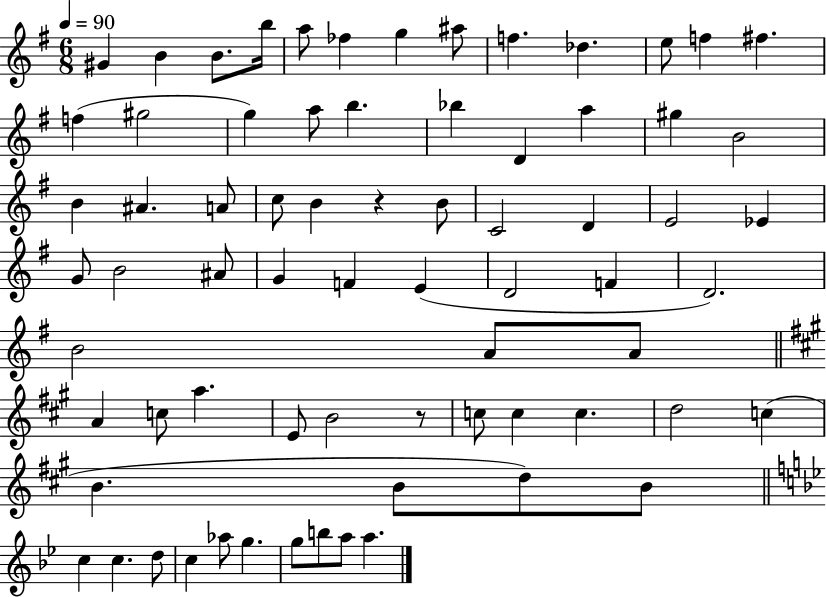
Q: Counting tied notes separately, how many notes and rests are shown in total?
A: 71